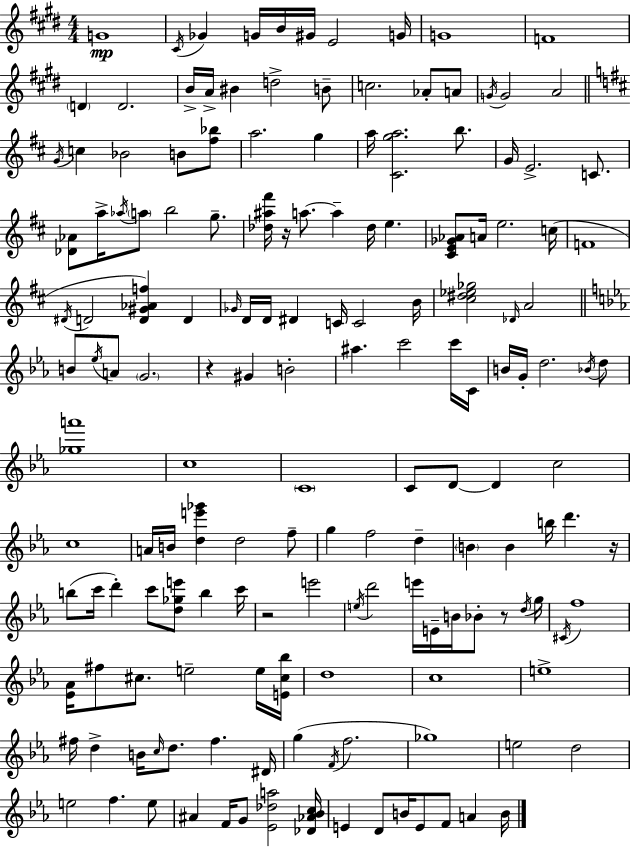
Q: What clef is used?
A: treble